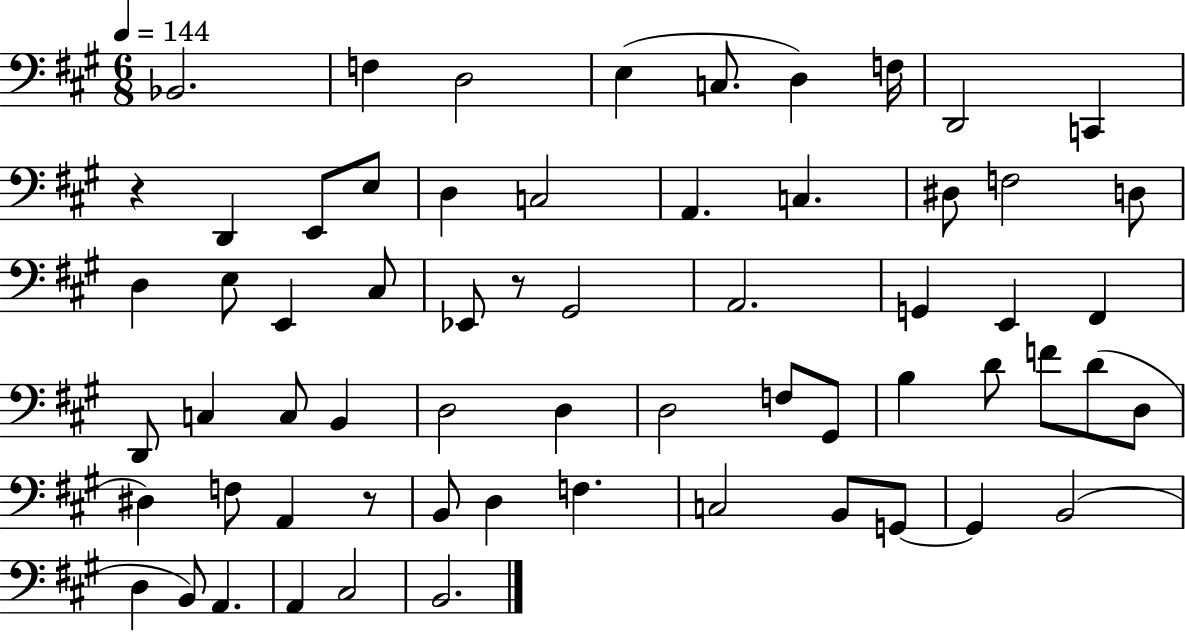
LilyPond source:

{
  \clef bass
  \numericTimeSignature
  \time 6/8
  \key a \major
  \tempo 4 = 144
  bes,2. | f4 d2 | e4( c8. d4) f16 | d,2 c,4 | \break r4 d,4 e,8 e8 | d4 c2 | a,4. c4. | dis8 f2 d8 | \break d4 e8 e,4 cis8 | ees,8 r8 gis,2 | a,2. | g,4 e,4 fis,4 | \break d,8 c4 c8 b,4 | d2 d4 | d2 f8 gis,8 | b4 d'8 f'8 d'8( d8 | \break dis4) f8 a,4 r8 | b,8 d4 f4. | c2 b,8 g,8~ | g,4 b,2( | \break d4 b,8) a,4. | a,4 cis2 | b,2. | \bar "|."
}